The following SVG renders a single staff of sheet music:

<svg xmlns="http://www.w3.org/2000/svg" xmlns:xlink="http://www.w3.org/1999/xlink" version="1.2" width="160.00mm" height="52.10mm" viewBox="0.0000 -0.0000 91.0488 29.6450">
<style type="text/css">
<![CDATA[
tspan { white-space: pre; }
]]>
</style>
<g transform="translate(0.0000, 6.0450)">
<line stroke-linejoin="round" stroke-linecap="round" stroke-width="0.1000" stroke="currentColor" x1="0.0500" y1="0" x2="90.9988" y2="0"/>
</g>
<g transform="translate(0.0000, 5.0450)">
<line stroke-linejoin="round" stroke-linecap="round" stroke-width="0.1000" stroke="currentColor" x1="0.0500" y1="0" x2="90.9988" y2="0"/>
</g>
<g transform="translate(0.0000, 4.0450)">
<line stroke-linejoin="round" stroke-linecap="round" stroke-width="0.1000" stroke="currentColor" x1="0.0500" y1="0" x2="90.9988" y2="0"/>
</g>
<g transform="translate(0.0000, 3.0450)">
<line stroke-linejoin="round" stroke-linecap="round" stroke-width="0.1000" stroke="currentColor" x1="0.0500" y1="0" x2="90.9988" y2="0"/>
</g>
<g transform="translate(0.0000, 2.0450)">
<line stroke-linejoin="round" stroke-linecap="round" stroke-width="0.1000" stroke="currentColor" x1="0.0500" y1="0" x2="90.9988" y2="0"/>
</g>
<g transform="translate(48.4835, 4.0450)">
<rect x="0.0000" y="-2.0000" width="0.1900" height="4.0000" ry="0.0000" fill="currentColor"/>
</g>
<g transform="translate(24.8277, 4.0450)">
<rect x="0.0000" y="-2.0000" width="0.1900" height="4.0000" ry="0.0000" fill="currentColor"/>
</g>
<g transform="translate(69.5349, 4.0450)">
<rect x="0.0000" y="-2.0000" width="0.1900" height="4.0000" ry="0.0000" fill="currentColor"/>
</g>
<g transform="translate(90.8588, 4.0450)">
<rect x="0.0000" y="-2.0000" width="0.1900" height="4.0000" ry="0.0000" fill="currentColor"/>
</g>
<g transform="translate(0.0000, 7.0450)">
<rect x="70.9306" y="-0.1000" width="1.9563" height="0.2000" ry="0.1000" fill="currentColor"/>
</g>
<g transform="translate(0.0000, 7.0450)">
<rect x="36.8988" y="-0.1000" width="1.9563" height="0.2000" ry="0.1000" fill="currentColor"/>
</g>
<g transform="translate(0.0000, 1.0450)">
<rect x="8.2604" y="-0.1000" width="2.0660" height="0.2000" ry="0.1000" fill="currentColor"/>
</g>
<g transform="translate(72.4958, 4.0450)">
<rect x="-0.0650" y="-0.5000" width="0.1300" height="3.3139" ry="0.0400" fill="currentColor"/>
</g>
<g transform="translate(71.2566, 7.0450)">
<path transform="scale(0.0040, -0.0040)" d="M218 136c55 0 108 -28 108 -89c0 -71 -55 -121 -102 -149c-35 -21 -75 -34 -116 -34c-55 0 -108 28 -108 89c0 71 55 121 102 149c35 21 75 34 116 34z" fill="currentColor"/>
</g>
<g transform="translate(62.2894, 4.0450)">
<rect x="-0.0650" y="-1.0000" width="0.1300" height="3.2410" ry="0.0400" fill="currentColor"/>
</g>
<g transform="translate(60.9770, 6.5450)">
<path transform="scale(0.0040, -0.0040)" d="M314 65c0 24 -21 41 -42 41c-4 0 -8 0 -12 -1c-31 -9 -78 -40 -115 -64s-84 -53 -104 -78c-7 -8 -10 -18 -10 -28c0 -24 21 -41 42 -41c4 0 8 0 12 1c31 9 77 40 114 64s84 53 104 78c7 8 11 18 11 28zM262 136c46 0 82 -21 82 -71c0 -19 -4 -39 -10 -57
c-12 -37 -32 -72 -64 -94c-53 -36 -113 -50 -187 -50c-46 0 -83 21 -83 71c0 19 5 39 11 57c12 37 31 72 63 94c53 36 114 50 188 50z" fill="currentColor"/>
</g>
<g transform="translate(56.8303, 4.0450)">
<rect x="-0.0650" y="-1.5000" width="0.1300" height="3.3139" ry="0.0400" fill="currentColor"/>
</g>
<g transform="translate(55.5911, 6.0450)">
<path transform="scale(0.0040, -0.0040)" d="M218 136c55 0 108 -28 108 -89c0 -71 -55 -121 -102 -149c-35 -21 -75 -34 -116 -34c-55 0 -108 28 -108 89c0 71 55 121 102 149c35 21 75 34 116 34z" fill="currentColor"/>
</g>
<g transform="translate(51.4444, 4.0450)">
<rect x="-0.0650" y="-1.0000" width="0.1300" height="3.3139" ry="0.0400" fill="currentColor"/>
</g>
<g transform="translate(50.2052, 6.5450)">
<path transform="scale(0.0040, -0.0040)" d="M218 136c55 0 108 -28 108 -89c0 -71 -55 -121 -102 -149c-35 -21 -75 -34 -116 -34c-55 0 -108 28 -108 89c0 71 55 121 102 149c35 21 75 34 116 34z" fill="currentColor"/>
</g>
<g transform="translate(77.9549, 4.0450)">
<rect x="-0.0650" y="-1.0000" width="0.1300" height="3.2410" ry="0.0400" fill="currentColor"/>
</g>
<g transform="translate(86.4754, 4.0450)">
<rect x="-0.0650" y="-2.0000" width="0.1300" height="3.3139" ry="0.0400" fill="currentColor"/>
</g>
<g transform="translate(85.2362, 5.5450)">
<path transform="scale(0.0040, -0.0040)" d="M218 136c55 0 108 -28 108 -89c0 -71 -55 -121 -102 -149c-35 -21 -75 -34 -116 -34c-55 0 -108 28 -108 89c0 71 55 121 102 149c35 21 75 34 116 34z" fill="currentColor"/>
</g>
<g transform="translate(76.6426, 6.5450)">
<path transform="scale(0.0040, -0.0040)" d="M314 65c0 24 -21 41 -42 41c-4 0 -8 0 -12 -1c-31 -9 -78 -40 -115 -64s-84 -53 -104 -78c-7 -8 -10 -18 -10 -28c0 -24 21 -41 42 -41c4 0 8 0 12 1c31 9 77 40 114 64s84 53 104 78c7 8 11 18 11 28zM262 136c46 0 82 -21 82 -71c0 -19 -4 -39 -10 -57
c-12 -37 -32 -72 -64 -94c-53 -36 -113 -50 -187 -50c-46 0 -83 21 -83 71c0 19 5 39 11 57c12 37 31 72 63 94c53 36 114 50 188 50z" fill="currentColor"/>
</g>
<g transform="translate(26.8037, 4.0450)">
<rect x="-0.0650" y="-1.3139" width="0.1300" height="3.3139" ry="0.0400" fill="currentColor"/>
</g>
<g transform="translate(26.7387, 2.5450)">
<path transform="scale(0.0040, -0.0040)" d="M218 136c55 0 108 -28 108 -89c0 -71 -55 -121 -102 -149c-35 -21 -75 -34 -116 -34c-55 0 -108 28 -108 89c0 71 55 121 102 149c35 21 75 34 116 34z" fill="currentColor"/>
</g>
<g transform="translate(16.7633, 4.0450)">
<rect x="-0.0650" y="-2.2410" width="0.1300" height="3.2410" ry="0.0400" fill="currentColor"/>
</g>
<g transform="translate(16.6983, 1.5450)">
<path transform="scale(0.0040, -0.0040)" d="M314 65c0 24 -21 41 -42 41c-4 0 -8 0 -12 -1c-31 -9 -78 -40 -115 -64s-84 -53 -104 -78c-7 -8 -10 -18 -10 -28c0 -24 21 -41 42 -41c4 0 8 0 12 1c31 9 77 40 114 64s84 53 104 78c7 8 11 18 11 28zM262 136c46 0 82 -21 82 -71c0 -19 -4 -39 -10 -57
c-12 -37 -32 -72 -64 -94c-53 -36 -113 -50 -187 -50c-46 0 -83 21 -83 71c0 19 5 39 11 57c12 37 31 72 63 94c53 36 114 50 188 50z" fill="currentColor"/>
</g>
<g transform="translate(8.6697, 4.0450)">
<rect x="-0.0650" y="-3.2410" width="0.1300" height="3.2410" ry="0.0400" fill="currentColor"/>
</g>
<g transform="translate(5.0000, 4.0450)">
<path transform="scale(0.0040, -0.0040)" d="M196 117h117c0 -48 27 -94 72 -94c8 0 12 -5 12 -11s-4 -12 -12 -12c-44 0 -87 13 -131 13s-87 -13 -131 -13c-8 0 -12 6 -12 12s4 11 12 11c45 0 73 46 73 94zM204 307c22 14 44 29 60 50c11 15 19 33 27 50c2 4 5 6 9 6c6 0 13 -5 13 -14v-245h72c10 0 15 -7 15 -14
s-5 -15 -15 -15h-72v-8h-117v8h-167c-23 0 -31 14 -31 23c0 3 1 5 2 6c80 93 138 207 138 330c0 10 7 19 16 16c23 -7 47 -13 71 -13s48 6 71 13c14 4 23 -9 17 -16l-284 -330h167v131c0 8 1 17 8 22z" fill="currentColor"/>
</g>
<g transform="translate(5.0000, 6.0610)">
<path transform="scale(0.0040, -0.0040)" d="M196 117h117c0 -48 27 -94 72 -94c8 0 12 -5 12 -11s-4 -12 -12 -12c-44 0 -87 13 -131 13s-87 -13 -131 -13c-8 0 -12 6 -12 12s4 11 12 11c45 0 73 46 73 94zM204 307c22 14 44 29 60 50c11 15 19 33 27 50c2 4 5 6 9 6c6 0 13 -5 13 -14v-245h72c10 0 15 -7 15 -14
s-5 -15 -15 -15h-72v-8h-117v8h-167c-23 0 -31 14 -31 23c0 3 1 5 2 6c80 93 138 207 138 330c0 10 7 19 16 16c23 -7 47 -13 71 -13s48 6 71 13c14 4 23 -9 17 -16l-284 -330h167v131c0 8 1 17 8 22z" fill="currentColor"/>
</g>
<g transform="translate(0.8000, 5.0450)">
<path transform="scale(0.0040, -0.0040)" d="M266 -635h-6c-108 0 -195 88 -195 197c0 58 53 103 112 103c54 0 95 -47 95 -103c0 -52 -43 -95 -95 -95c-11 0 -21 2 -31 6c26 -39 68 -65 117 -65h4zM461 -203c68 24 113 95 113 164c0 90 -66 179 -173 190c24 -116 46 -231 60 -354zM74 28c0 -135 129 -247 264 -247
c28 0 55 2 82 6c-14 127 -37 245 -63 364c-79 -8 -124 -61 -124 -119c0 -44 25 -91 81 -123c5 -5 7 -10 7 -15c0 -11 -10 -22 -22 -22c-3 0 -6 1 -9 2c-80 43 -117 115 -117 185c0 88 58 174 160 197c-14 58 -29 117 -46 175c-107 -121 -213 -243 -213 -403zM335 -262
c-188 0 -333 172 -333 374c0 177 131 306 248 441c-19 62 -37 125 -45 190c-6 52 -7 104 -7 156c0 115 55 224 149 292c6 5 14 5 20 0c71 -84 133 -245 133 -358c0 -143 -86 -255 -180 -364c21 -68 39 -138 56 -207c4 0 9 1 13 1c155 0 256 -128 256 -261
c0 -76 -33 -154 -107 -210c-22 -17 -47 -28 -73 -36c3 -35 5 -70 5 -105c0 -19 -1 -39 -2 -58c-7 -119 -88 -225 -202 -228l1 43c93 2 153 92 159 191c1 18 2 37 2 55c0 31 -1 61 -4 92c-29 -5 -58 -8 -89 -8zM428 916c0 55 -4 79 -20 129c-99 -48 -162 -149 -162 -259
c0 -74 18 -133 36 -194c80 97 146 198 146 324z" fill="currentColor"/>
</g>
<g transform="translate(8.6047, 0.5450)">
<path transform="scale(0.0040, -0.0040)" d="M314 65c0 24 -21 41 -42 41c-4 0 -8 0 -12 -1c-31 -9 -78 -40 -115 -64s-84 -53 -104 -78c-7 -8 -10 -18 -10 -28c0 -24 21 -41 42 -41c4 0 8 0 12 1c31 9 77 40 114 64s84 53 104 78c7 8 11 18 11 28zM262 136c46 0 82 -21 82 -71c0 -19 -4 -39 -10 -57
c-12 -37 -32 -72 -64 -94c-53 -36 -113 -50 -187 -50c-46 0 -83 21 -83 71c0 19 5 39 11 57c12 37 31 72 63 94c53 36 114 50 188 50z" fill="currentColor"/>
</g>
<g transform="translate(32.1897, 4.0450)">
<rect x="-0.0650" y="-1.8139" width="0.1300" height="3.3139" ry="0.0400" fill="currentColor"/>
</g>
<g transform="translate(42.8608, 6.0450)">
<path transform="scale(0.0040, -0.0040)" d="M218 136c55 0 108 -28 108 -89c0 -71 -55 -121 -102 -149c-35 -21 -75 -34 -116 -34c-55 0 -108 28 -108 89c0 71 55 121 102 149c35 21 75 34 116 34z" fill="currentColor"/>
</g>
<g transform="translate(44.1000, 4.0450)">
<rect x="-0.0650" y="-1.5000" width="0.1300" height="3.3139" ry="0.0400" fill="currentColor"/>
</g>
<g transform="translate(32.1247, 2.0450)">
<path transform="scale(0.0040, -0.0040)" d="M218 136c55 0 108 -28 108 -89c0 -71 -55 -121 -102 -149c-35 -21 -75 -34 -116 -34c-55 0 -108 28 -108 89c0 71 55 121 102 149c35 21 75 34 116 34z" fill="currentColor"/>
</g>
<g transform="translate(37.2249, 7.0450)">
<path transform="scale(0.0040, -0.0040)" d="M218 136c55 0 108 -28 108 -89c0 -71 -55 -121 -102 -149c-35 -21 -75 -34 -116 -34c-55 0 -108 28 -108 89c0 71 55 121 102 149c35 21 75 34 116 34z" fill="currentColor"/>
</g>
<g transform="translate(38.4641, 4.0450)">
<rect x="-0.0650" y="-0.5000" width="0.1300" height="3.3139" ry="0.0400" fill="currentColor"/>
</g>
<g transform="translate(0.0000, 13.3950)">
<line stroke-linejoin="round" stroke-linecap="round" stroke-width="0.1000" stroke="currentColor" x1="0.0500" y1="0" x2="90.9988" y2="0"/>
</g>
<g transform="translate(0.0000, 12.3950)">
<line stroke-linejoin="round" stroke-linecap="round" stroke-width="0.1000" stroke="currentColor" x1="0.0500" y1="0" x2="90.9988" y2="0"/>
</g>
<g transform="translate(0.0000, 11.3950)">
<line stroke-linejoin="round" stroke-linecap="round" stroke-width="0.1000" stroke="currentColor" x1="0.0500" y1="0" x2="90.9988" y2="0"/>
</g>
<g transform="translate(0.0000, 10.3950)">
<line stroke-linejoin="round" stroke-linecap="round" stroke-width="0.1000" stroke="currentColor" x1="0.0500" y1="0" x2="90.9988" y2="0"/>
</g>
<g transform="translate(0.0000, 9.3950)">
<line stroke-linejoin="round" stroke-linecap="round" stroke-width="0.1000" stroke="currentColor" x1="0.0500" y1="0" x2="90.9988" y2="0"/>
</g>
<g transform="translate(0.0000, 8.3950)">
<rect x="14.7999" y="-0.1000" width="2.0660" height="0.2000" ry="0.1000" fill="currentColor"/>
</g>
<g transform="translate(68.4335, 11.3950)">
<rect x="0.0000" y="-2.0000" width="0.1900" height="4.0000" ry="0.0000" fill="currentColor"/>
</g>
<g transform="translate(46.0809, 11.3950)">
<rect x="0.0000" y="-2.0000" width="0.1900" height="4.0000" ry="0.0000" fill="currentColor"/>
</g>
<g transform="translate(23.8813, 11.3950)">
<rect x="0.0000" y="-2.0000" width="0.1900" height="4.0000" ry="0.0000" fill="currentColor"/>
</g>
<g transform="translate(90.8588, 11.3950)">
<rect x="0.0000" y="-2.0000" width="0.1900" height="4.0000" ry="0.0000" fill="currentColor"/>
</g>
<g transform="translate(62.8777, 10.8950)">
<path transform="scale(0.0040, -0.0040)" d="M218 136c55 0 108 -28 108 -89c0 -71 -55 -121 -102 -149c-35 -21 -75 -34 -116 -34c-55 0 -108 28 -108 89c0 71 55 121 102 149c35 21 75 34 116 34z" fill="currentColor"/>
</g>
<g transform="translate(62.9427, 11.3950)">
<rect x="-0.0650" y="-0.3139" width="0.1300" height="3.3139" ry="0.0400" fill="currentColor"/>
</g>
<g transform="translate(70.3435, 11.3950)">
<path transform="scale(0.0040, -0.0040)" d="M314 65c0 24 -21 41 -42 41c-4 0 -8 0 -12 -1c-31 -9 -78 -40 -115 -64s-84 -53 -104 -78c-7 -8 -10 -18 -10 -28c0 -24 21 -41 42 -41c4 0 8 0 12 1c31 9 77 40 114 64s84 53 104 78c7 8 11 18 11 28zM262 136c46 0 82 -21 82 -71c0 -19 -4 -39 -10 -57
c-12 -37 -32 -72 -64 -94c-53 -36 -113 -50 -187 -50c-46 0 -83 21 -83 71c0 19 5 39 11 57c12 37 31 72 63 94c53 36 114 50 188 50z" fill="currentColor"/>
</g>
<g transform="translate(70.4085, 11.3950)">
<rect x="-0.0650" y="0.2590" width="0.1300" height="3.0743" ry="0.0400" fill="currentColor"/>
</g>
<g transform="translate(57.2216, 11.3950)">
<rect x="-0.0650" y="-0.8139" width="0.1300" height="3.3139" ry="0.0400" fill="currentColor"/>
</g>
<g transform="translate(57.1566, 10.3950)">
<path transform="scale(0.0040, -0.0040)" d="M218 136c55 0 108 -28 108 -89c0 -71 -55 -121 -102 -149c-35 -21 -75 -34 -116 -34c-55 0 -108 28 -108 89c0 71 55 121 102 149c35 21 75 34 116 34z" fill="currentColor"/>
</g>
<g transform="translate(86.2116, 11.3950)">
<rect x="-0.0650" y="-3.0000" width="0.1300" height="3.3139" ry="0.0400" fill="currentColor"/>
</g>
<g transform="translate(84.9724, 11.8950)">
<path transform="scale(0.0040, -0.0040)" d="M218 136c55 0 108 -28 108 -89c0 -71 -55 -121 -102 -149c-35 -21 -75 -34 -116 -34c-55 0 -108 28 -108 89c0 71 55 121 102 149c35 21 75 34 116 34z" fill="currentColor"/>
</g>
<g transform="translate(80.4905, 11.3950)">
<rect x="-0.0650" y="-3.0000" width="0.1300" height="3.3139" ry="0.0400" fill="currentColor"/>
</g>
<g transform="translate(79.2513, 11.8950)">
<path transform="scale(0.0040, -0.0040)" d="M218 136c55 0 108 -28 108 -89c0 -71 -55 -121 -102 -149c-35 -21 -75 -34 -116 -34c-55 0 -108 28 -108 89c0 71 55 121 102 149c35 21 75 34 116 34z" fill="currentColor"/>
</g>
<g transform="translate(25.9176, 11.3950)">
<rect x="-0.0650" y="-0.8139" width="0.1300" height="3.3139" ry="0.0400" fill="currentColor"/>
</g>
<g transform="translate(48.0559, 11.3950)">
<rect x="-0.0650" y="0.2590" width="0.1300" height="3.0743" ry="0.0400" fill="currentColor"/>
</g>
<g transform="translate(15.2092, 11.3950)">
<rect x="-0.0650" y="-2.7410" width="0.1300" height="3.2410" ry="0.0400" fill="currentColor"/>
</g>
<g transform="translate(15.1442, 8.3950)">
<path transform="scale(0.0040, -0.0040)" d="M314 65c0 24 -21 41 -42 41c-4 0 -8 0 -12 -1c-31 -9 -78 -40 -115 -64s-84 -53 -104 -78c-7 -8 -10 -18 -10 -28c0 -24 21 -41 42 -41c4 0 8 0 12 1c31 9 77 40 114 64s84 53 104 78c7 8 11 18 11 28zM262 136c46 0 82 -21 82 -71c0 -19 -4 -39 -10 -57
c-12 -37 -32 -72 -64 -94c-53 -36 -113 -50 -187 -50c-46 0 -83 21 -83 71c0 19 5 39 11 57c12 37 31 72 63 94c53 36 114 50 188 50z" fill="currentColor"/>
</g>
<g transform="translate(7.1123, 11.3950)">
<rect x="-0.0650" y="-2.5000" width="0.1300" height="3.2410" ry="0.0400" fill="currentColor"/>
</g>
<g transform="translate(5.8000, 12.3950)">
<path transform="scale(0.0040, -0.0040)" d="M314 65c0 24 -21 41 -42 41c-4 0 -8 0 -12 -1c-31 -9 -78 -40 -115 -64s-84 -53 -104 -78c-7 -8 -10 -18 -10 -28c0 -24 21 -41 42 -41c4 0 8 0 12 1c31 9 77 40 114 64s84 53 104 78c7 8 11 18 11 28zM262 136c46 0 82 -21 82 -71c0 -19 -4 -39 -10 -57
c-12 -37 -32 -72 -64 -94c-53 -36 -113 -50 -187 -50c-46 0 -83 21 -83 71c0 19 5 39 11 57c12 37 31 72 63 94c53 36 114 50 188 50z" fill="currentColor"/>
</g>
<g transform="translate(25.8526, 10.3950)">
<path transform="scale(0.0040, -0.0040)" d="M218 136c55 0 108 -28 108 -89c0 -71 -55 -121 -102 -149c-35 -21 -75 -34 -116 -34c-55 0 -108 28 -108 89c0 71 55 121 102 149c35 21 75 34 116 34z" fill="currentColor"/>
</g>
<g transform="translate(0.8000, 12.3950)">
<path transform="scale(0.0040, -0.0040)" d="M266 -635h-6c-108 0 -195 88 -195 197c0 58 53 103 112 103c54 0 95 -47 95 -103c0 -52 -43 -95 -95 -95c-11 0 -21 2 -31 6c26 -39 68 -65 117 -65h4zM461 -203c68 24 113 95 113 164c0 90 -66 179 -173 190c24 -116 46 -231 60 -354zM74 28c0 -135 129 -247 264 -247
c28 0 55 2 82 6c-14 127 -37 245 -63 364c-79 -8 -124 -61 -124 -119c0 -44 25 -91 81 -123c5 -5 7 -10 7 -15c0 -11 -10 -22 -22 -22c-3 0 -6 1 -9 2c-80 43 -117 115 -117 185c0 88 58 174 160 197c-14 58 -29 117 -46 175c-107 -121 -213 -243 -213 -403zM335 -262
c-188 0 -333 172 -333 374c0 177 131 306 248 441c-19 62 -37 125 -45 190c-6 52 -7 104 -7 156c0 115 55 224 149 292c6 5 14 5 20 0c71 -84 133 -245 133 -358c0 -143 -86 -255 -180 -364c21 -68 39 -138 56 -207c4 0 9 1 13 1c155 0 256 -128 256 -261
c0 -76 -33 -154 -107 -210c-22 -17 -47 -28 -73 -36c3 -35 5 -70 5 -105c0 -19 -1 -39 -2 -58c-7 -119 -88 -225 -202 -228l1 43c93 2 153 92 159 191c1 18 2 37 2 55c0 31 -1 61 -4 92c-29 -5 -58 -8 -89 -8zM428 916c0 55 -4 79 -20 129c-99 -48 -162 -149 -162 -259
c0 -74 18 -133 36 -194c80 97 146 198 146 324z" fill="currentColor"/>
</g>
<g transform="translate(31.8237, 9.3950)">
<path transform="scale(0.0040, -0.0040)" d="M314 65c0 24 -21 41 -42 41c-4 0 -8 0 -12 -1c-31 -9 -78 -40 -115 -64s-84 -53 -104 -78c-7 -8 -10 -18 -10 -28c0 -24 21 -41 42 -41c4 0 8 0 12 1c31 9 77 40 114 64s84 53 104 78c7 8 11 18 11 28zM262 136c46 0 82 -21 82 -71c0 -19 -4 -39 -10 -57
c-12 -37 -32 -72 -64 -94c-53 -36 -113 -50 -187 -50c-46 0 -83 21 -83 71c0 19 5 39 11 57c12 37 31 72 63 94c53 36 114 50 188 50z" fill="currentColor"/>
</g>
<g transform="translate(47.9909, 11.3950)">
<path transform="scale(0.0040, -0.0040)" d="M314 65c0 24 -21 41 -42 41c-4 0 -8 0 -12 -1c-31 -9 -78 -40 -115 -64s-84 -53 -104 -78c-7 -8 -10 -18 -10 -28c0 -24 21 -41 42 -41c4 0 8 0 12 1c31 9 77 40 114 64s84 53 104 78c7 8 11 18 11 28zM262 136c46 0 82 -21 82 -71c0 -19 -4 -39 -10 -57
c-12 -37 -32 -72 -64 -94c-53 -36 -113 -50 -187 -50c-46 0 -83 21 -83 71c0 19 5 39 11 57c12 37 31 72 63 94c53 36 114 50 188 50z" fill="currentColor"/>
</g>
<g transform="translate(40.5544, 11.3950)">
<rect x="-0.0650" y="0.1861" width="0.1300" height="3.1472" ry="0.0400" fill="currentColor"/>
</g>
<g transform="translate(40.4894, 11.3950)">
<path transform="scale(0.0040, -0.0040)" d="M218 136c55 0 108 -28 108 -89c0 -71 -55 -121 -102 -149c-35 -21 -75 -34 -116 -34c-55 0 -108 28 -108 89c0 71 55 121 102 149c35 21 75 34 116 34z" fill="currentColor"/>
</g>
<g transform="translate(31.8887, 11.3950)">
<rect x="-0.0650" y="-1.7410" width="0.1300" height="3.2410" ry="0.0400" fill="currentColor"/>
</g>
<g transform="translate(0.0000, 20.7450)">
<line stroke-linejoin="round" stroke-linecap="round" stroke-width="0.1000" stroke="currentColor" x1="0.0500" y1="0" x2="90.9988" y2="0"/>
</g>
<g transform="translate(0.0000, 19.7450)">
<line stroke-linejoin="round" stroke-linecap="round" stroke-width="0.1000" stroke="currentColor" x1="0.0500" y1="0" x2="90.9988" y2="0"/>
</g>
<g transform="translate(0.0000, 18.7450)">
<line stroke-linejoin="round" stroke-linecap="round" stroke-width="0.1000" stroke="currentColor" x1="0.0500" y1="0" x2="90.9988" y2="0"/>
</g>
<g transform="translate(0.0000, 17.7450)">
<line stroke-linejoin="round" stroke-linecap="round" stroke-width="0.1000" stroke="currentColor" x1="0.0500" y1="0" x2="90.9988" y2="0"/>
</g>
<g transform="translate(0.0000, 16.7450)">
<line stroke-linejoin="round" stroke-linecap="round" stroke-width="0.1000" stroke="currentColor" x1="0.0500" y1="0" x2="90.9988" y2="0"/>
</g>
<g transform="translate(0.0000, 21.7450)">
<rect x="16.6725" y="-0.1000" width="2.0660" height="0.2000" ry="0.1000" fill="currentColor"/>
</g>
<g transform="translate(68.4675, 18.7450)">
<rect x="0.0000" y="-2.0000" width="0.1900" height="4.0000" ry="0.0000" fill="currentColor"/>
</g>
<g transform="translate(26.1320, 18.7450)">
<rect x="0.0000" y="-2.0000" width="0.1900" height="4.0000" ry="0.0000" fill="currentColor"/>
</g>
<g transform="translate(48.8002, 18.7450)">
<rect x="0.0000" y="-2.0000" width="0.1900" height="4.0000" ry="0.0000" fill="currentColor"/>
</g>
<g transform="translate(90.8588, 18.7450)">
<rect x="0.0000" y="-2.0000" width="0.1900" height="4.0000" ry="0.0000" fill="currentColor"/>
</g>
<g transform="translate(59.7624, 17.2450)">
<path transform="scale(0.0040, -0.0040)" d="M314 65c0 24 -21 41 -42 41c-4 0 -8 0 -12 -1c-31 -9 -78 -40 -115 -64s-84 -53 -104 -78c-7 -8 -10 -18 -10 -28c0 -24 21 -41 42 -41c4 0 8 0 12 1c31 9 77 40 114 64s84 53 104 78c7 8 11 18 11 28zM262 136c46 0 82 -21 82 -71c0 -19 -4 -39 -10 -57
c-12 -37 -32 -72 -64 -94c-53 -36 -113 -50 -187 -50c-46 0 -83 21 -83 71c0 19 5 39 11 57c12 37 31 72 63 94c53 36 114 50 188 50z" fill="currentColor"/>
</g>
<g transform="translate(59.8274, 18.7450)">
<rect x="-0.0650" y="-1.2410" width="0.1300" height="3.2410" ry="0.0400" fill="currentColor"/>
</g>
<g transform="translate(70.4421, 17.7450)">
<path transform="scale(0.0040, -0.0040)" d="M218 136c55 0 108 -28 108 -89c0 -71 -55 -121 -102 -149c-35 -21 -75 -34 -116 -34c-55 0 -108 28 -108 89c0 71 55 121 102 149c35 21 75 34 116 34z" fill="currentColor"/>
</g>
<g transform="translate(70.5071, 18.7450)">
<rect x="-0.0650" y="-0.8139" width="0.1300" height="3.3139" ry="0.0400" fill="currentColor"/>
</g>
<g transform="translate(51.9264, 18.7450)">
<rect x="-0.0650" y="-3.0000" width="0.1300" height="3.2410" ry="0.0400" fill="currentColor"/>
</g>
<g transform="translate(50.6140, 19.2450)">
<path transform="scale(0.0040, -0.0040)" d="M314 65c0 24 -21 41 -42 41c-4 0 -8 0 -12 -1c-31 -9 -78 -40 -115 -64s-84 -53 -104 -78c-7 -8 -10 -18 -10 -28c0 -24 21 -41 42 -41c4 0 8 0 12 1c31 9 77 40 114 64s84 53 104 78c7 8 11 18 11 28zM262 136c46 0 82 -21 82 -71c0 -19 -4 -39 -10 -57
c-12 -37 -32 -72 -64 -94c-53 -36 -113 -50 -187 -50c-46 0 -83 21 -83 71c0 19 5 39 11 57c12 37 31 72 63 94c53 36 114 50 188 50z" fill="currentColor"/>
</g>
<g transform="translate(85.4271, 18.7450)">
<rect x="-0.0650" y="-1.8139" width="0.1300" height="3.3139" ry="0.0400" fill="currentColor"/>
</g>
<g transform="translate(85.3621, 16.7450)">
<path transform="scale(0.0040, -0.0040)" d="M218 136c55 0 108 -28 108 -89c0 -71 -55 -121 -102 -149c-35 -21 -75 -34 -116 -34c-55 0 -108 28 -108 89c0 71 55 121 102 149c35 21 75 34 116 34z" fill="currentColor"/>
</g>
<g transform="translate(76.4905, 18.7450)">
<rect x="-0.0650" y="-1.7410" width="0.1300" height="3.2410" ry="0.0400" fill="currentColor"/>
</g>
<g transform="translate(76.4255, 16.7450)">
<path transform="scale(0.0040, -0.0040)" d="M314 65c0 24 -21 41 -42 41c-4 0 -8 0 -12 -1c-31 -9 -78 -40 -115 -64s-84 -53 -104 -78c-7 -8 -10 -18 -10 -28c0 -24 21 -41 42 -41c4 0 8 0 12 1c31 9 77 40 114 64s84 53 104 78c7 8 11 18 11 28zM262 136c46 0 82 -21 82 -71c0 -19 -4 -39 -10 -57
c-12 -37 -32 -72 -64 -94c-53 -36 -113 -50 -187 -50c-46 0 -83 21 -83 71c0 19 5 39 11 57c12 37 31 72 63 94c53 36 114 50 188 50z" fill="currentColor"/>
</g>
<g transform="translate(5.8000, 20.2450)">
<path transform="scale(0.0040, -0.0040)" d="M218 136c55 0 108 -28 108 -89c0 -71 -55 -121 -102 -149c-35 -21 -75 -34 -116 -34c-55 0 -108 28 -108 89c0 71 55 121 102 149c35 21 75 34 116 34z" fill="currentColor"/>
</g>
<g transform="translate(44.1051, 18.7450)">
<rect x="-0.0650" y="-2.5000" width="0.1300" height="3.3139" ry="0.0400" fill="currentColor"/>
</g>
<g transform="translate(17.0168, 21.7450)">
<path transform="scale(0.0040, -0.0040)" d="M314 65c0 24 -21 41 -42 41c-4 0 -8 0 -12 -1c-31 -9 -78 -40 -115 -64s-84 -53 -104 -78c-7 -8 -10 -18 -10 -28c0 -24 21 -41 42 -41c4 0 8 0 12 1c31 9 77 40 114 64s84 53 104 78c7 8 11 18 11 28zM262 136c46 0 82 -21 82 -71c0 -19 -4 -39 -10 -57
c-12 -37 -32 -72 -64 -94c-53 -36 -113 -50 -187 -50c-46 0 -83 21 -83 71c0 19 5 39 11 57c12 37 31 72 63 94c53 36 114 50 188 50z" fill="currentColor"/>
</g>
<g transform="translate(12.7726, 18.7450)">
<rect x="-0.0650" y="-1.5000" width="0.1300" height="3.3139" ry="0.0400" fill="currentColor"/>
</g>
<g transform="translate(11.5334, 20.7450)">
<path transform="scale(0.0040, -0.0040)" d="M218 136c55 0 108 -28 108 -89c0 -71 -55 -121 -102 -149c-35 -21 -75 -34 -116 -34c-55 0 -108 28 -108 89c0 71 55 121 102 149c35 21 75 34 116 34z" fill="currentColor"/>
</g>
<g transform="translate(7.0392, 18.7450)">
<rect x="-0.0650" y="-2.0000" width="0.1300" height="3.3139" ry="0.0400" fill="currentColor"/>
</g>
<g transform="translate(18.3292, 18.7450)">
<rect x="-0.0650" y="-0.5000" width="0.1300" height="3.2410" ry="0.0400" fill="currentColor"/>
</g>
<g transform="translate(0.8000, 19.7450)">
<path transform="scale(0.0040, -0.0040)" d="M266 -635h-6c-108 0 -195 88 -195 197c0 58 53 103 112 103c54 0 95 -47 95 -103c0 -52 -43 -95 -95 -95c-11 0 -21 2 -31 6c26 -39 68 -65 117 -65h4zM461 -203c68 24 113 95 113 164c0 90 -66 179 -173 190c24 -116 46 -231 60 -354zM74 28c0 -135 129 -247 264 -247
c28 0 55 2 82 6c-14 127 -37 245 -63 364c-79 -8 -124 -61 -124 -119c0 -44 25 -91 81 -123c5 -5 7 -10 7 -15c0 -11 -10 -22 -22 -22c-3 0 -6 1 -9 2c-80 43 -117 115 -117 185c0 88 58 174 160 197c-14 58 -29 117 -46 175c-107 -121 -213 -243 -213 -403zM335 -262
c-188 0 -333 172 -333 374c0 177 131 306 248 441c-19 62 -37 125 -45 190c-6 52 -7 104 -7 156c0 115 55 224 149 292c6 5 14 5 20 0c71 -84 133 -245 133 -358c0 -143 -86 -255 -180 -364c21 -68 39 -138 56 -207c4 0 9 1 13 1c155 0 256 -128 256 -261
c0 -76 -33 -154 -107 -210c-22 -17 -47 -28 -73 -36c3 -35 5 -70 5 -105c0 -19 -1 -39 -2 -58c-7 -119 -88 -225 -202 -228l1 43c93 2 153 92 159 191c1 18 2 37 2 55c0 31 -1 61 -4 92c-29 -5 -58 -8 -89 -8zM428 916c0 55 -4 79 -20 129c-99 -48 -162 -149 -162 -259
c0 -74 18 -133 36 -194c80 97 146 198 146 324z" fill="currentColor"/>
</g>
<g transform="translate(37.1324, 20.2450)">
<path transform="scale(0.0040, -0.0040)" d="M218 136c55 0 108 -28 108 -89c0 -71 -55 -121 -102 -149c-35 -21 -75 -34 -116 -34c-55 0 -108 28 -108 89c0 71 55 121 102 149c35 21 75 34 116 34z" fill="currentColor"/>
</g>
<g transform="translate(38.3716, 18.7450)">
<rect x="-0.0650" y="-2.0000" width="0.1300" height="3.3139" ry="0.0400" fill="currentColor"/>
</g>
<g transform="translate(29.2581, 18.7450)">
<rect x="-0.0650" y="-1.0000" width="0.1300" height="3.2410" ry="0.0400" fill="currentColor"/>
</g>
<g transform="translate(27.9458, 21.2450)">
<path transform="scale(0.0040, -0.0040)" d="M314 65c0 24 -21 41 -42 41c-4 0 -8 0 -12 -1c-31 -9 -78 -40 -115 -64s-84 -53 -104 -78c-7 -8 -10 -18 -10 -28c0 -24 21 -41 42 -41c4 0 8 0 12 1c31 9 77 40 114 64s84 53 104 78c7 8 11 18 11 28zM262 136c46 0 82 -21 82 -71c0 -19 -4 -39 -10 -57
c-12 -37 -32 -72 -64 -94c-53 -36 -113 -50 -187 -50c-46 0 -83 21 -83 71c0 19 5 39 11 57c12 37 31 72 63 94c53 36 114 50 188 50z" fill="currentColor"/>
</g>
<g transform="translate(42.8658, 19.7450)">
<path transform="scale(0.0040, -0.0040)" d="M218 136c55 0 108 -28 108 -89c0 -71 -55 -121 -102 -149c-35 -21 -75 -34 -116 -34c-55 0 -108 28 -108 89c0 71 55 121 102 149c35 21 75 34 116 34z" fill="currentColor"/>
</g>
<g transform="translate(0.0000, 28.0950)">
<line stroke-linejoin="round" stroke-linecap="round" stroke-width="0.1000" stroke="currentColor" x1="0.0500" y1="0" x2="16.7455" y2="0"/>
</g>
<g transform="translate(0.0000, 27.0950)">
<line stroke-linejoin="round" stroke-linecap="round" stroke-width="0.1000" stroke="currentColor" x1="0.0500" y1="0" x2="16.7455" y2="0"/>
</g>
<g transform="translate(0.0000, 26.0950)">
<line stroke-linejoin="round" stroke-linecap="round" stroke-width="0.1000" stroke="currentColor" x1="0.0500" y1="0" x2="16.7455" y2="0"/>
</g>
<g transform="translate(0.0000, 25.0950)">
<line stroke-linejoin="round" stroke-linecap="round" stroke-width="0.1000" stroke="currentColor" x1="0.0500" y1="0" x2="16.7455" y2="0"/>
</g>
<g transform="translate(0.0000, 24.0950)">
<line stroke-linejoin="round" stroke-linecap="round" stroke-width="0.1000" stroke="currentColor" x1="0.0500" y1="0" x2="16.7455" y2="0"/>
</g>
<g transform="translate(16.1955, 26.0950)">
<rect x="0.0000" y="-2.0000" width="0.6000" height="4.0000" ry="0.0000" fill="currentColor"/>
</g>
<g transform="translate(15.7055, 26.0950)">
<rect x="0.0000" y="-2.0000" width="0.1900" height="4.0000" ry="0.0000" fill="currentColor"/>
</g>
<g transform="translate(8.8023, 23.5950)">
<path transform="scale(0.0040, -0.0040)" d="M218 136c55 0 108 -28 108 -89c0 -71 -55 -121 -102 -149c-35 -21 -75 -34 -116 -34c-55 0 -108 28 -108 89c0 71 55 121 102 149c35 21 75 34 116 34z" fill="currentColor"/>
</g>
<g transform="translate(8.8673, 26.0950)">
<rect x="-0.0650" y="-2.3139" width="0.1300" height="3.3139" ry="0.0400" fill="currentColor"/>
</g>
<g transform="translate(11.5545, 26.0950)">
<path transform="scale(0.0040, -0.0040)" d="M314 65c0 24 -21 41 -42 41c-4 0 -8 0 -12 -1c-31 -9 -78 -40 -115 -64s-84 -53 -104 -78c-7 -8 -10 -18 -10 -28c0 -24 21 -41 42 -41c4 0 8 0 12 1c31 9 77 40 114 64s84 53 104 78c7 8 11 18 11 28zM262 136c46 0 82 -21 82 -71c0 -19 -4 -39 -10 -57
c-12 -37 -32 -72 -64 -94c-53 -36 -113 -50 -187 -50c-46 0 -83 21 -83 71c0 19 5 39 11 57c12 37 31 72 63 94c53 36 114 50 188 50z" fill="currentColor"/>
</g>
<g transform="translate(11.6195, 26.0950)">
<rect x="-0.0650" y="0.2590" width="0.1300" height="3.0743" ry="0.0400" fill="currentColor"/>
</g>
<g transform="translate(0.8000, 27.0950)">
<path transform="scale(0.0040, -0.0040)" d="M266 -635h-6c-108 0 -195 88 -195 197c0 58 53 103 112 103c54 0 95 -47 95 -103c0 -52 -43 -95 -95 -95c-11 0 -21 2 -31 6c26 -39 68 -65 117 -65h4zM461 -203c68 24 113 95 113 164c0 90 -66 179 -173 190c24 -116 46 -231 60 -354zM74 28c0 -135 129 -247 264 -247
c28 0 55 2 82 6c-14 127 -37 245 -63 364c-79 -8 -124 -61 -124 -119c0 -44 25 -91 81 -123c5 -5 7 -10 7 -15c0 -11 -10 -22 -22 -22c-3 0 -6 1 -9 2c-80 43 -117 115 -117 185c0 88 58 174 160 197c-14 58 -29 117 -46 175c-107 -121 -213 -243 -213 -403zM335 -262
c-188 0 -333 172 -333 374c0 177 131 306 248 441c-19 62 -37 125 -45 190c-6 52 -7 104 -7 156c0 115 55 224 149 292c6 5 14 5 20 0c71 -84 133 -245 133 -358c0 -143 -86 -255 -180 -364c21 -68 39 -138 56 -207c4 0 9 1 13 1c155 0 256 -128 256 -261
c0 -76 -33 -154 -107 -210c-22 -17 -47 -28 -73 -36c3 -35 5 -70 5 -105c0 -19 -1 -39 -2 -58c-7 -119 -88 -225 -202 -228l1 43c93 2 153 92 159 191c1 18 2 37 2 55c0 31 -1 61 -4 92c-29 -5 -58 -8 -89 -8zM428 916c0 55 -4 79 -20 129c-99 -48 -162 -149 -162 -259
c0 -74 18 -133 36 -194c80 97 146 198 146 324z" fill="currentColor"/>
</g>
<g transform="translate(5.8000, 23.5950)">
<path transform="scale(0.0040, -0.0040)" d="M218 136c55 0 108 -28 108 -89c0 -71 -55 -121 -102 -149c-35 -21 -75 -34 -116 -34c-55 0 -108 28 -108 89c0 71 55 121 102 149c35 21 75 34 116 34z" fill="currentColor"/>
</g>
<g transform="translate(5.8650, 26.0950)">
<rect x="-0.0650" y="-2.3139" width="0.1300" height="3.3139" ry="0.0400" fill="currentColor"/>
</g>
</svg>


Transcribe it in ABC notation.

X:1
T:
M:4/4
L:1/8
K:C
b4 g4 | e2 f2 C2 E2 | D2 E2 D4 | C2 D4 F2 |
G4 a4 | d2 f4 B2 | B4 d2 c2 | B4 A2 A2 |
F2 E2 C4 | D4 F2 G2 | A4 e4 | d2 f4 f2 |
g2 g2 B4 |]